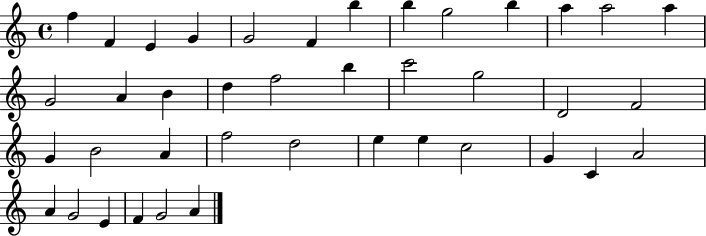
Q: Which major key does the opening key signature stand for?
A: C major